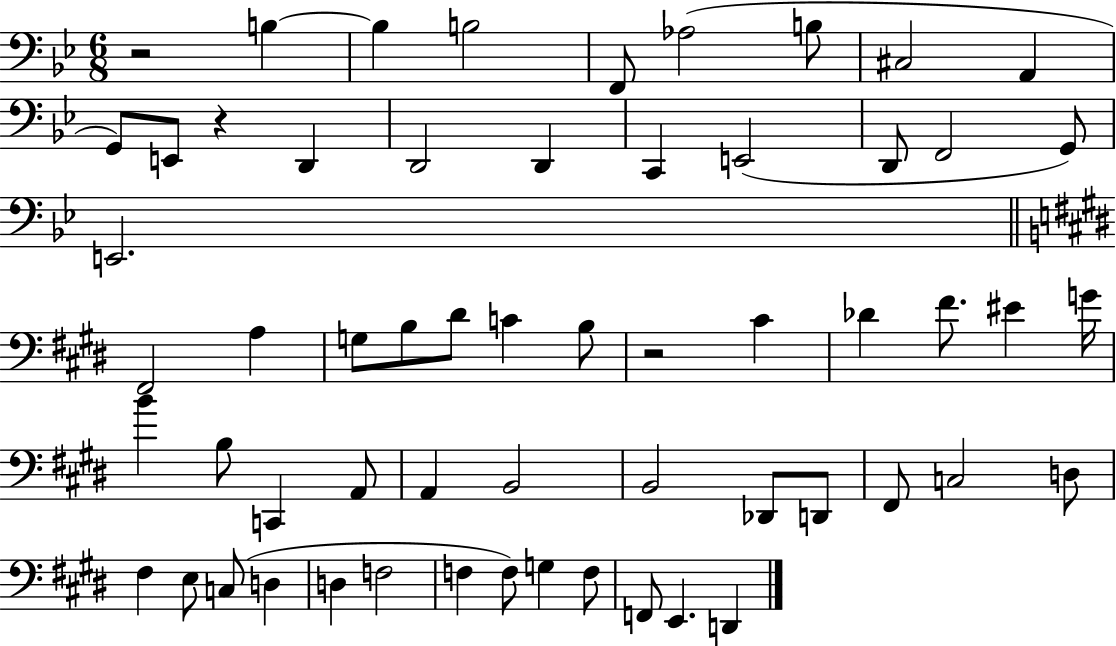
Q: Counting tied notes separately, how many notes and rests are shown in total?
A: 59